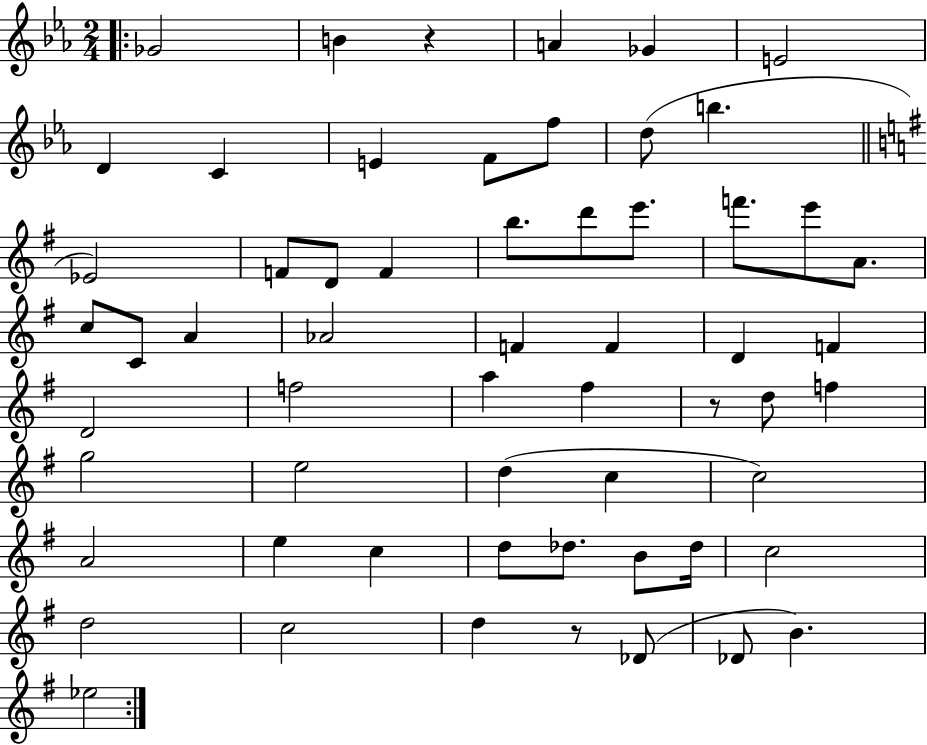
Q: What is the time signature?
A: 2/4